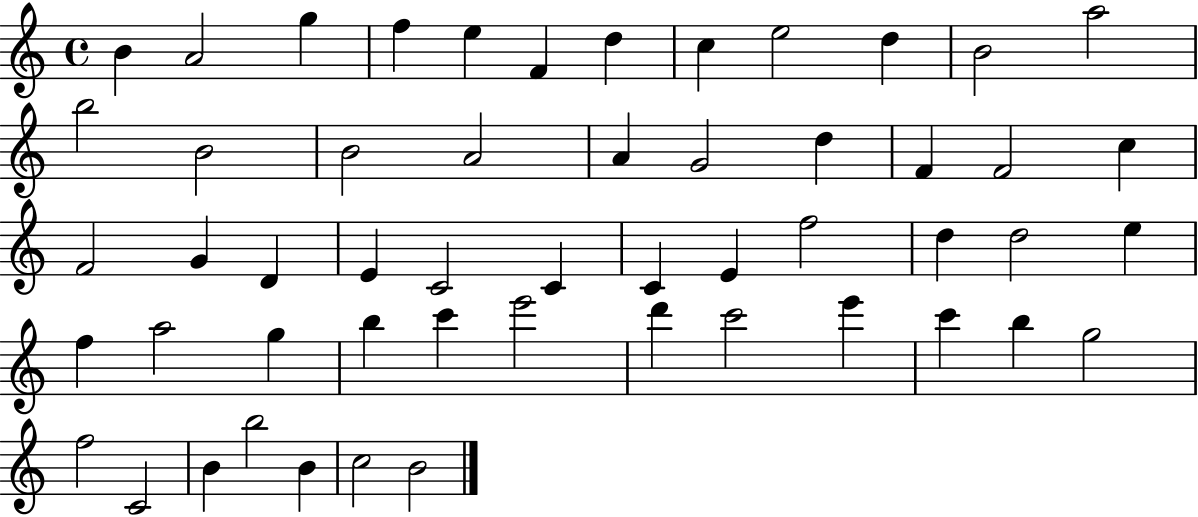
B4/q A4/h G5/q F5/q E5/q F4/q D5/q C5/q E5/h D5/q B4/h A5/h B5/h B4/h B4/h A4/h A4/q G4/h D5/q F4/q F4/h C5/q F4/h G4/q D4/q E4/q C4/h C4/q C4/q E4/q F5/h D5/q D5/h E5/q F5/q A5/h G5/q B5/q C6/q E6/h D6/q C6/h E6/q C6/q B5/q G5/h F5/h C4/h B4/q B5/h B4/q C5/h B4/h